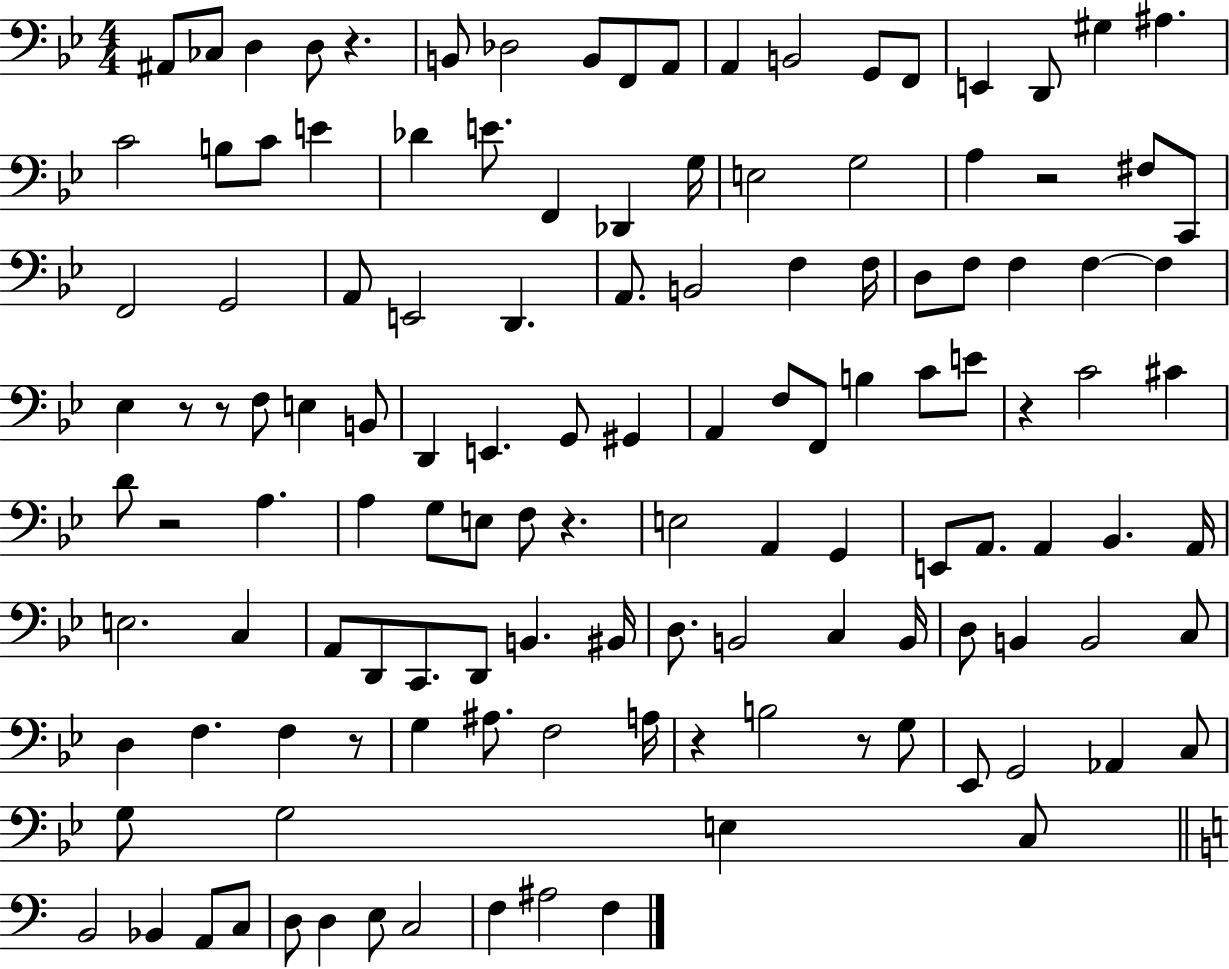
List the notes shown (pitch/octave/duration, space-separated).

A#2/e Cb3/e D3/q D3/e R/q. B2/e Db3/h B2/e F2/e A2/e A2/q B2/h G2/e F2/e E2/q D2/e G#3/q A#3/q. C4/h B3/e C4/e E4/q Db4/q E4/e. F2/q Db2/q G3/s E3/h G3/h A3/q R/h F#3/e C2/e F2/h G2/h A2/e E2/h D2/q. A2/e. B2/h F3/q F3/s D3/e F3/e F3/q F3/q F3/q Eb3/q R/e R/e F3/e E3/q B2/e D2/q E2/q. G2/e G#2/q A2/q F3/e F2/e B3/q C4/e E4/e R/q C4/h C#4/q D4/e R/h A3/q. A3/q G3/e E3/e F3/e R/q. E3/h A2/q G2/q E2/e A2/e. A2/q Bb2/q. A2/s E3/h. C3/q A2/e D2/e C2/e. D2/e B2/q. B#2/s D3/e. B2/h C3/q B2/s D3/e B2/q B2/h C3/e D3/q F3/q. F3/q R/e G3/q A#3/e. F3/h A3/s R/q B3/h R/e G3/e Eb2/e G2/h Ab2/q C3/e G3/e G3/h E3/q C3/e B2/h Bb2/q A2/e C3/e D3/e D3/q E3/e C3/h F3/q A#3/h F3/q